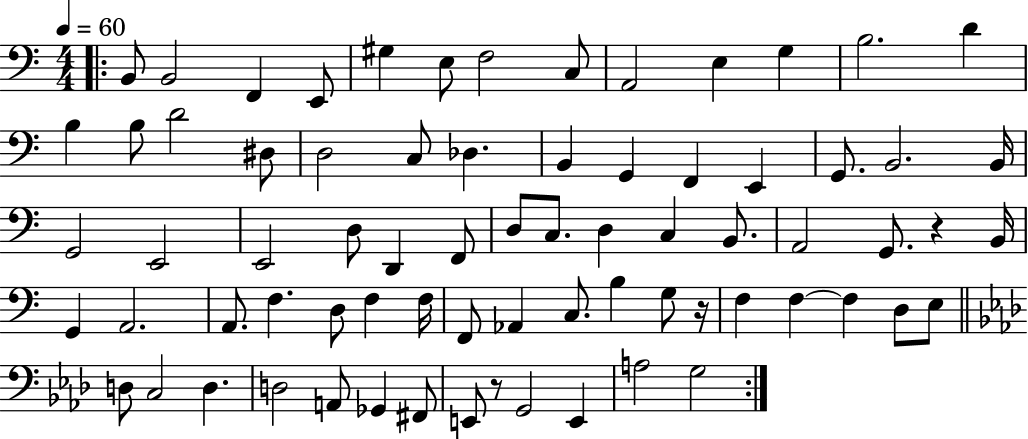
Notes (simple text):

B2/e B2/h F2/q E2/e G#3/q E3/e F3/h C3/e A2/h E3/q G3/q B3/h. D4/q B3/q B3/e D4/h D#3/e D3/h C3/e Db3/q. B2/q G2/q F2/q E2/q G2/e. B2/h. B2/s G2/h E2/h E2/h D3/e D2/q F2/e D3/e C3/e. D3/q C3/q B2/e. A2/h G2/e. R/q B2/s G2/q A2/h. A2/e. F3/q. D3/e F3/q F3/s F2/e Ab2/q C3/e. B3/q G3/e R/s F3/q F3/q F3/q D3/e E3/e D3/e C3/h D3/q. D3/h A2/e Gb2/q F#2/e E2/e R/e G2/h E2/q A3/h G3/h